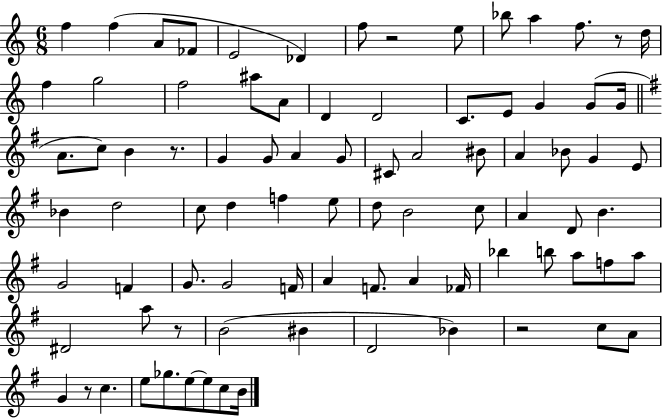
{
  \clef treble
  \numericTimeSignature
  \time 6/8
  \key c \major
  f''4 f''4( a'8 fes'8 | e'2 des'4) | f''8 r2 e''8 | bes''8 a''4 f''8. r8 d''16 | \break f''4 g''2 | f''2 ais''8 a'8 | d'4 d'2 | c'8. e'8 g'4 g'8( g'16 | \break \bar "||" \break \key g \major a'8. c''8) b'4 r8. | g'4 g'8 a'4 g'8 | cis'8 a'2 bis'8 | a'4 bes'8 g'4 e'8 | \break bes'4 d''2 | c''8 d''4 f''4 e''8 | d''8 b'2 c''8 | a'4 d'8 b'4. | \break g'2 f'4 | g'8. g'2 f'16 | a'4 f'8. a'4 fes'16 | bes''4 b''8 a''8 f''8 a''8 | \break dis'2 a''8 r8 | b'2( bis'4 | d'2 bes'4) | r2 c''8 a'8 | \break g'4 r8 c''4. | e''8 ges''8. e''8~ e''8 c''8 b'16 | \bar "|."
}